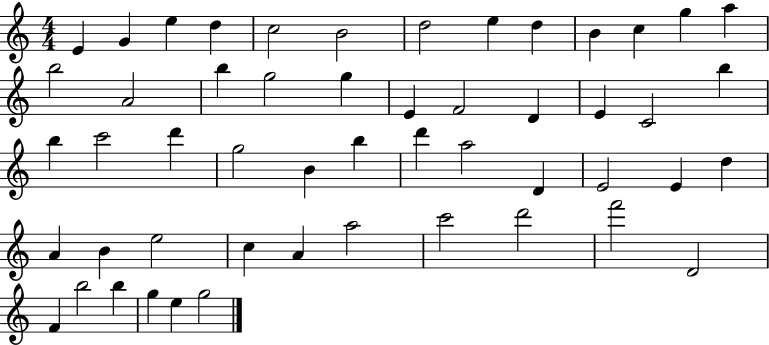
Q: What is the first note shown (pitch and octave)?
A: E4